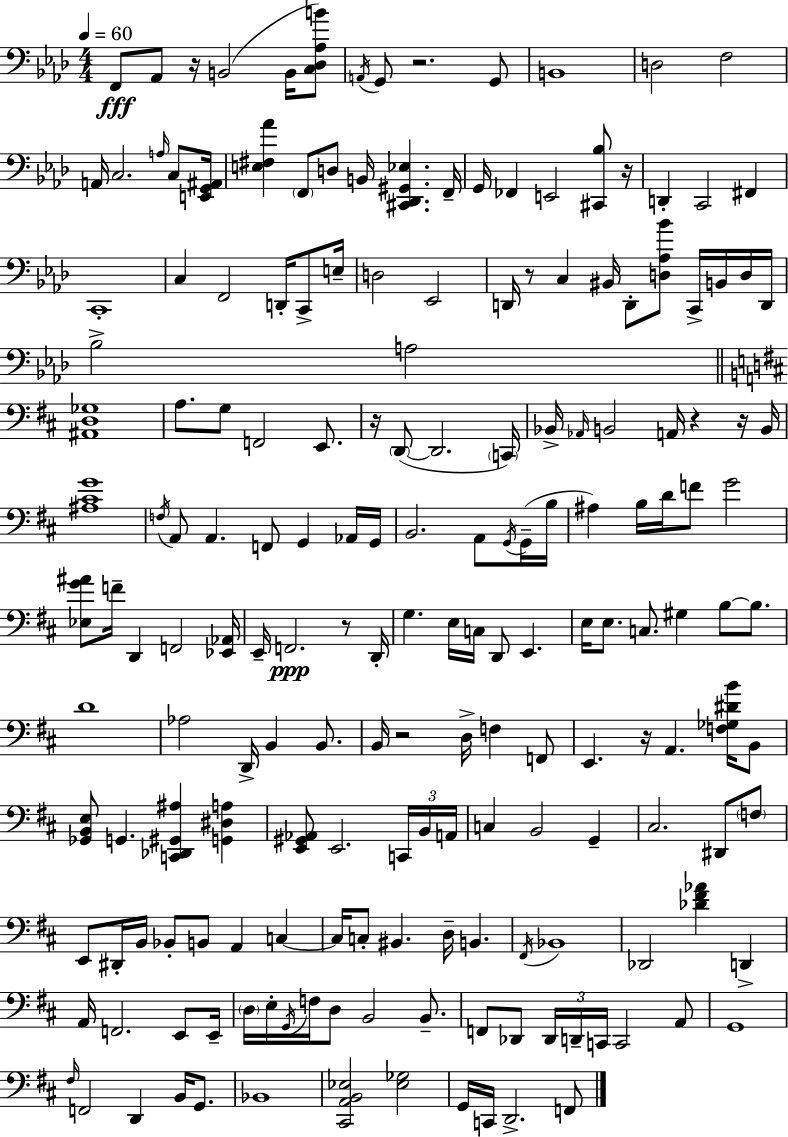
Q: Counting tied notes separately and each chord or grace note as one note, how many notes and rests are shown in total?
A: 184